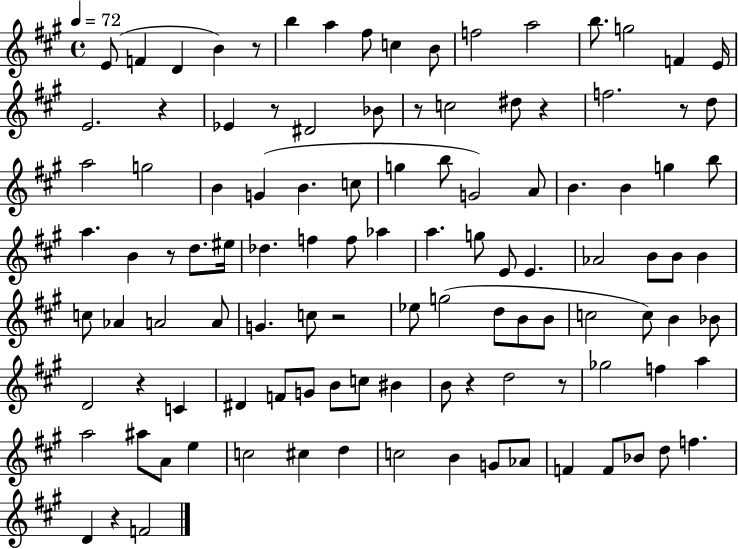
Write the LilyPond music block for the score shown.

{
  \clef treble
  \time 4/4
  \defaultTimeSignature
  \key a \major
  \tempo 4 = 72
  e'8( f'4 d'4 b'4) r8 | b''4 a''4 fis''8 c''4 b'8 | f''2 a''2 | b''8. g''2 f'4 e'16 | \break e'2. r4 | ees'4 r8 dis'2 bes'8 | r8 c''2 dis''8 r4 | f''2. r8 d''8 | \break a''2 g''2 | b'4 g'4( b'4. c''8 | g''4 b''8 g'2) a'8 | b'4. b'4 g''4 b''8 | \break a''4. b'4 r8 d''8. eis''16 | des''4. f''4 f''8 aes''4 | a''4. g''8 e'8 e'4. | aes'2 b'8 b'8 b'4 | \break c''8 aes'4 a'2 a'8 | g'4. c''8 r2 | ees''8 g''2( d''8 b'8 b'8 | c''2 c''8) b'4 bes'8 | \break d'2 r4 c'4 | dis'4 f'8 g'8 b'8 c''8 bis'4 | b'8 r4 d''2 r8 | ges''2 f''4 a''4 | \break a''2 ais''8 a'8 e''4 | c''2 cis''4 d''4 | c''2 b'4 g'8 aes'8 | f'4 f'8 bes'8 d''8 f''4. | \break d'4 r4 f'2 | \bar "|."
}